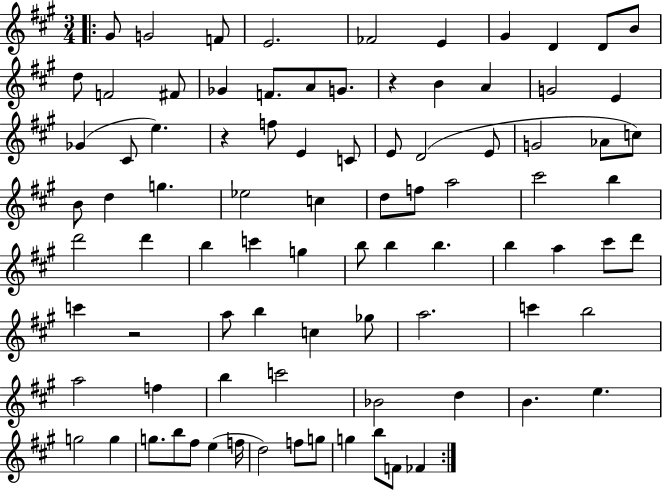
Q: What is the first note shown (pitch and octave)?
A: G#4